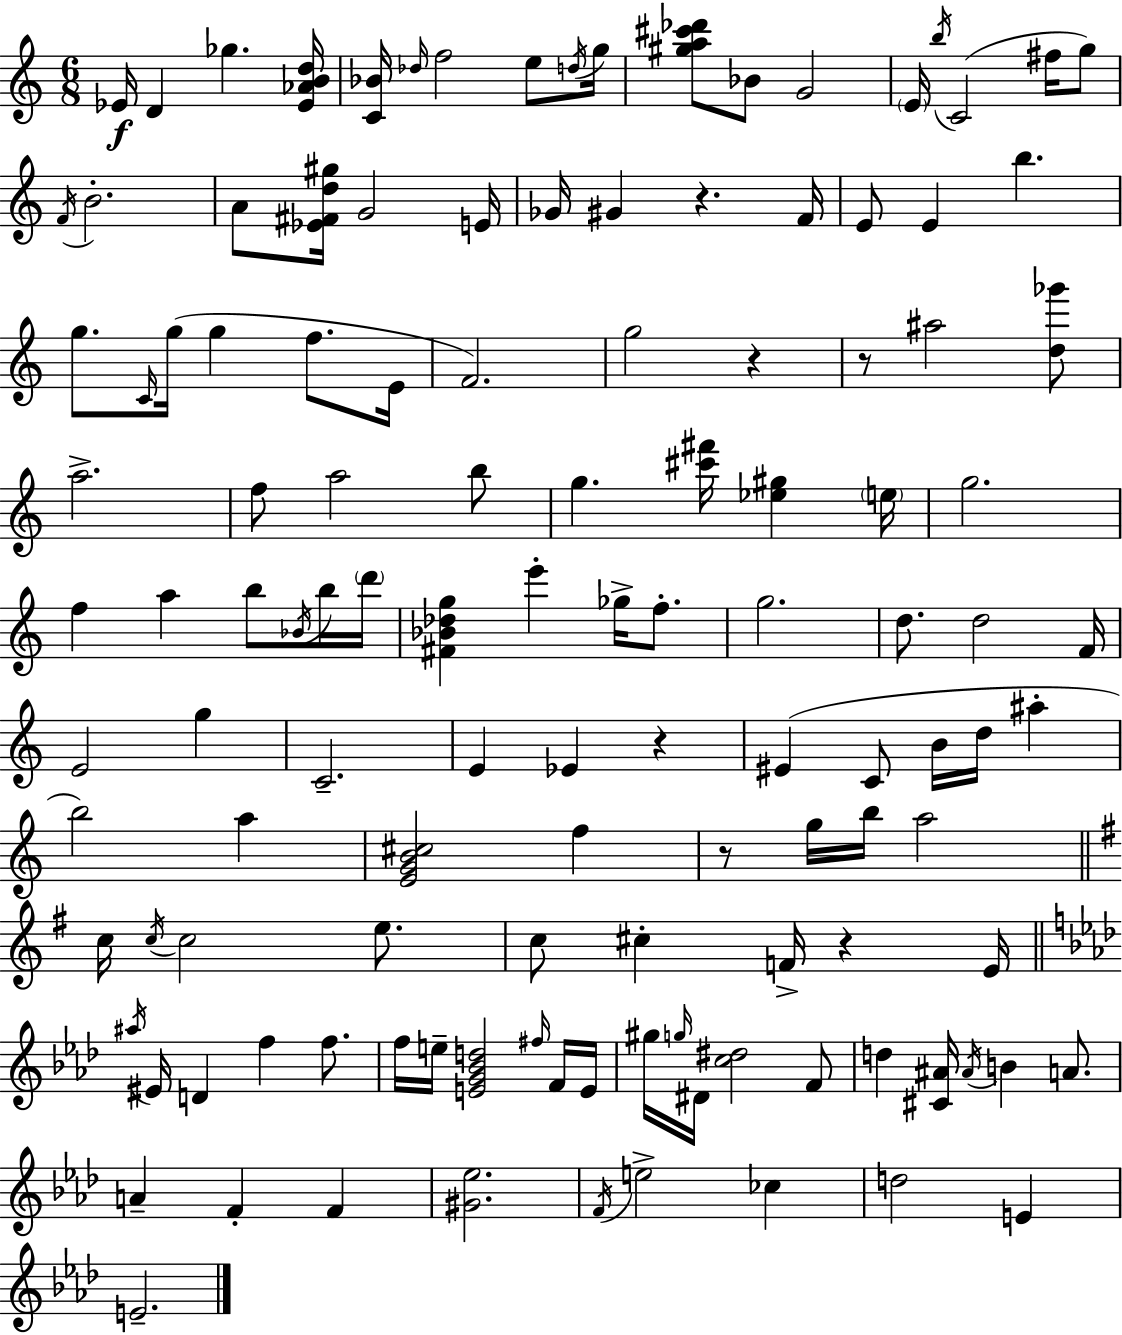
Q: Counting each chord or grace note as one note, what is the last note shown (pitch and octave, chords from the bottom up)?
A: E4